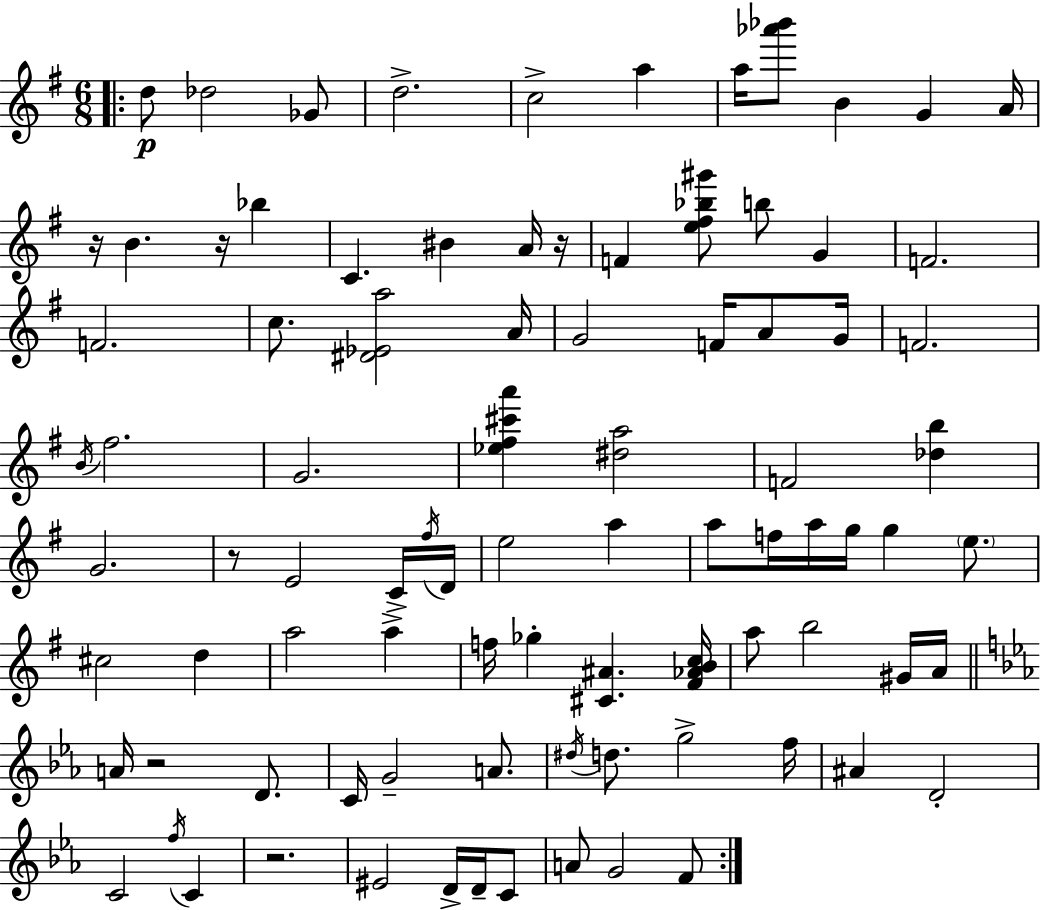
{
  \clef treble
  \numericTimeSignature
  \time 6/8
  \key e \minor
  \repeat volta 2 { \bar ".|:" d''8\p des''2 ges'8 | d''2.-> | c''2-> a''4 | a''16 <aes''' bes'''>8 b'4 g'4 a'16 | \break r16 b'4. r16 bes''4 | c'4. bis'4 a'16 r16 | f'4 <e'' fis'' bes'' gis'''>8 b''8 g'4 | f'2. | \break f'2. | c''8. <dis' ees' a''>2 a'16 | g'2 f'16 a'8 g'16 | f'2. | \break \acciaccatura { b'16 } fis''2. | g'2. | <ees'' fis'' cis''' a'''>4 <dis'' a''>2 | f'2 <des'' b''>4 | \break g'2. | r8 e'2 c'16-> \acciaccatura { fis''16 } d'16 | e''2 a''4 | a''8 f''16 a''16 g''16 g''4 \parenthesize e''8. | \break cis''2 d''4 | a''2 a''4-> | f''16 ges''4-. <cis' ais'>4. <fis' aes' b' c''>16 | a''8 b''2 gis'16 a'16 | \break \bar "||" \break \key ees \major a'16 r2 d'8. | c'16 g'2-- a'8. | \acciaccatura { dis''16 } d''8. g''2-> f''16 | ais'4 d'2-. | \break c'2 \acciaccatura { f''16 } c'4 | r2. | eis'2 d'16-> d'16-- c'8 | a'8 g'2 f'8 | \break }
}